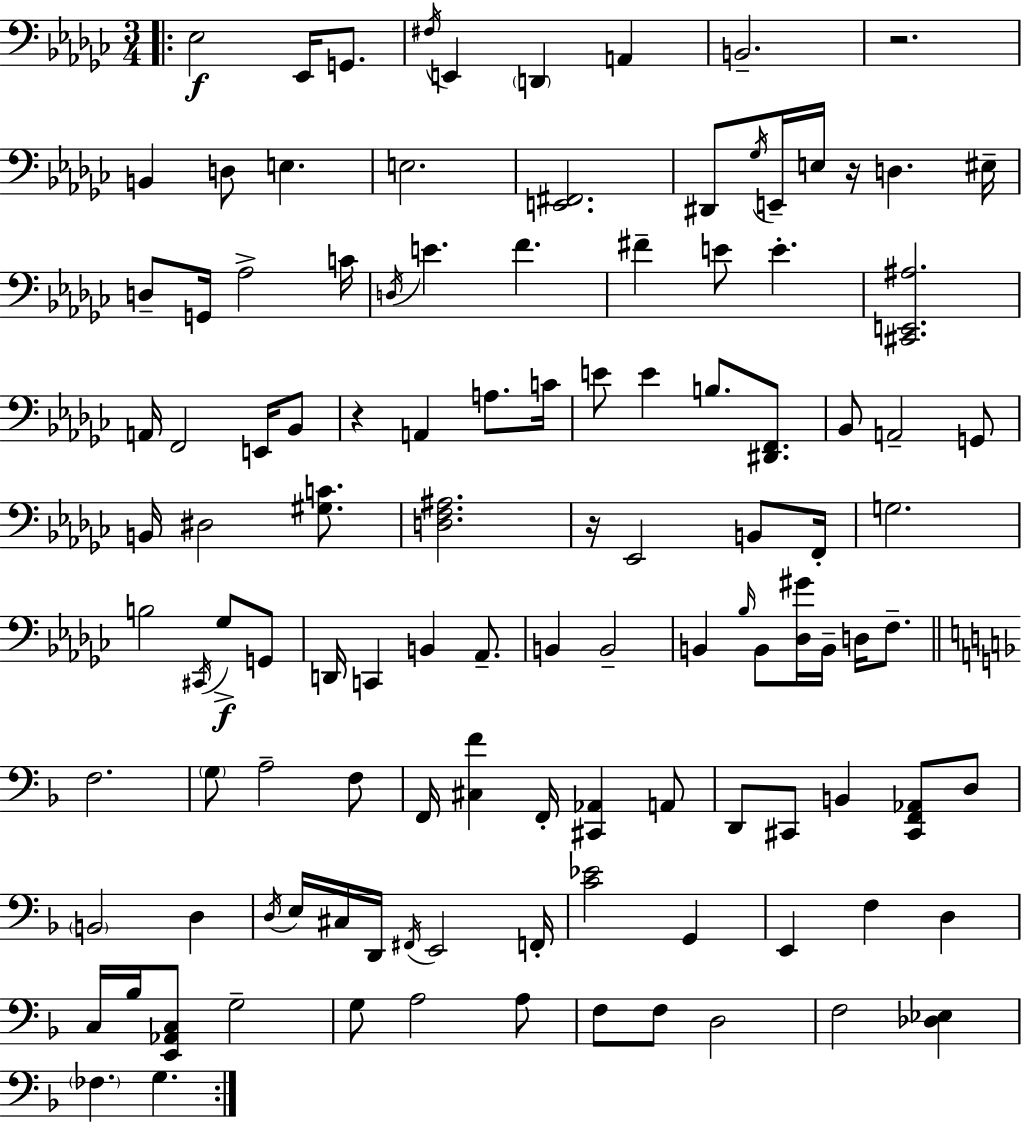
Eb3/h Eb2/s G2/e. {F#3/s} E2/q D2/q A2/q B2/h. R/h. B2/q D3/e E3/q. E3/h. [E2,F#2]/h. D#2/e {Gb3/s} E2/s E3/s R/s D3/q. E#3/s D3/e G2/s Ab3/h C4/s {D3/s} E4/q. F4/q. F#4/q E4/e E4/q. [C#2,E2,A#3]/h. A2/s F2/h E2/s Bb2/e R/q A2/q A3/e. C4/s E4/e E4/q B3/e. [D#2,F2]/e. Bb2/e A2/h G2/e B2/s D#3/h [G#3,C4]/e. [D3,F3,A#3]/h. R/s Eb2/h B2/e F2/s G3/h. B3/h {C#2/s} Gb3/e G2/e D2/s C2/q B2/q Ab2/e. B2/q B2/h B2/q {Bb3/s} B2/e [Db3,G#4]/s B2/s D3/s F3/e. F3/h. G3/e A3/h F3/e F2/s [C#3,F4]/q F2/s [C#2,Ab2]/q A2/e D2/e C#2/e B2/q [C#2,F2,Ab2]/e D3/e B2/h D3/q {D3/s} E3/s C#3/s D2/s {F#2/s} E2/h F2/s [C4,Eb4]/h G2/q E2/q F3/q D3/q C3/s Bb3/s [E2,Ab2,C3]/e G3/h G3/e A3/h A3/e F3/e F3/e D3/h F3/h [Db3,Eb3]/q Fb3/q. G3/q.